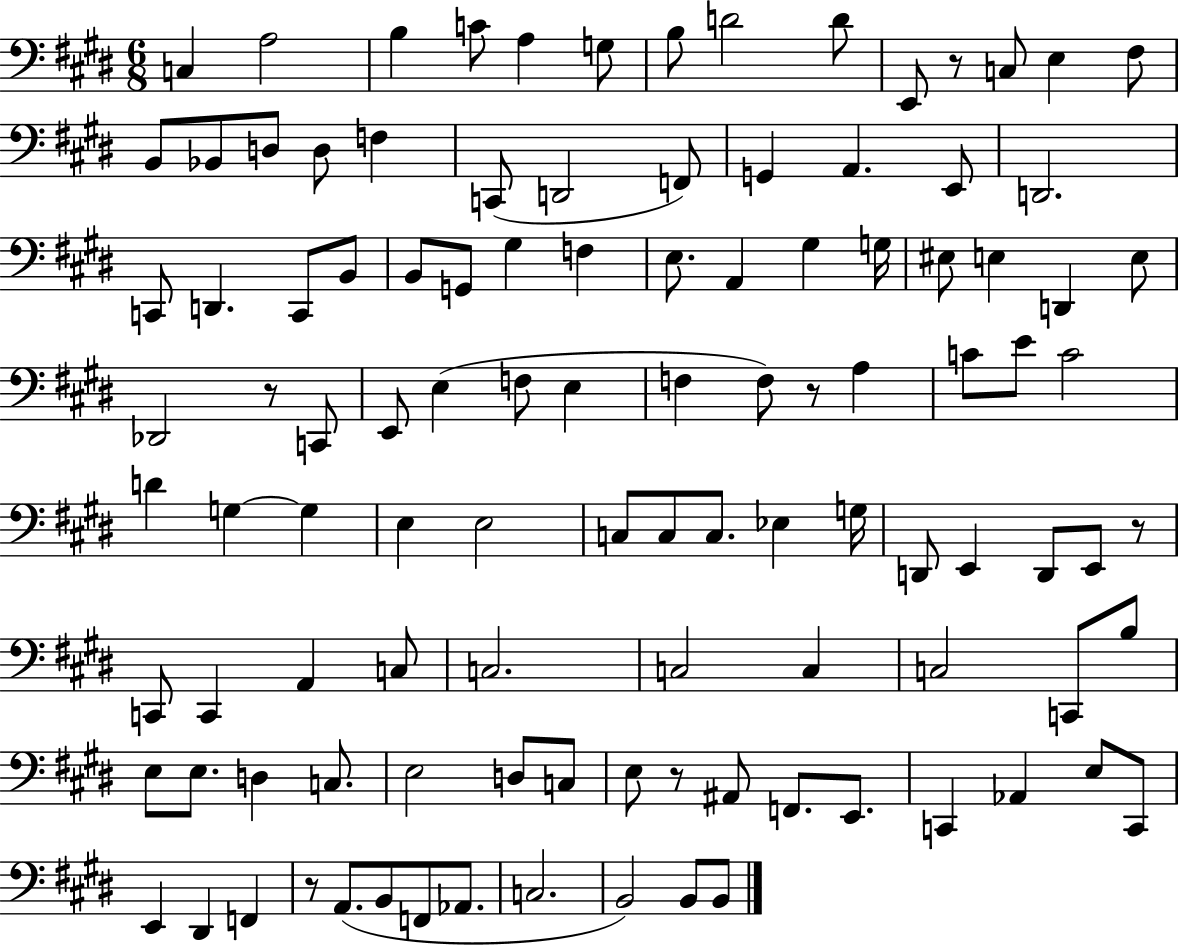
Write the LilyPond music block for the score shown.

{
  \clef bass
  \numericTimeSignature
  \time 6/8
  \key e \major
  c4 a2 | b4 c'8 a4 g8 | b8 d'2 d'8 | e,8 r8 c8 e4 fis8 | \break b,8 bes,8 d8 d8 f4 | c,8( d,2 f,8) | g,4 a,4. e,8 | d,2. | \break c,8 d,4. c,8 b,8 | b,8 g,8 gis4 f4 | e8. a,4 gis4 g16 | eis8 e4 d,4 e8 | \break des,2 r8 c,8 | e,8 e4( f8 e4 | f4 f8) r8 a4 | c'8 e'8 c'2 | \break d'4 g4~ g4 | e4 e2 | c8 c8 c8. ees4 g16 | d,8 e,4 d,8 e,8 r8 | \break c,8 c,4 a,4 c8 | c2. | c2 c4 | c2 c,8 b8 | \break e8 e8. d4 c8. | e2 d8 c8 | e8 r8 ais,8 f,8. e,8. | c,4 aes,4 e8 c,8 | \break e,4 dis,4 f,4 | r8 a,8.( b,8 f,8 aes,8. | c2. | b,2) b,8 b,8 | \break \bar "|."
}